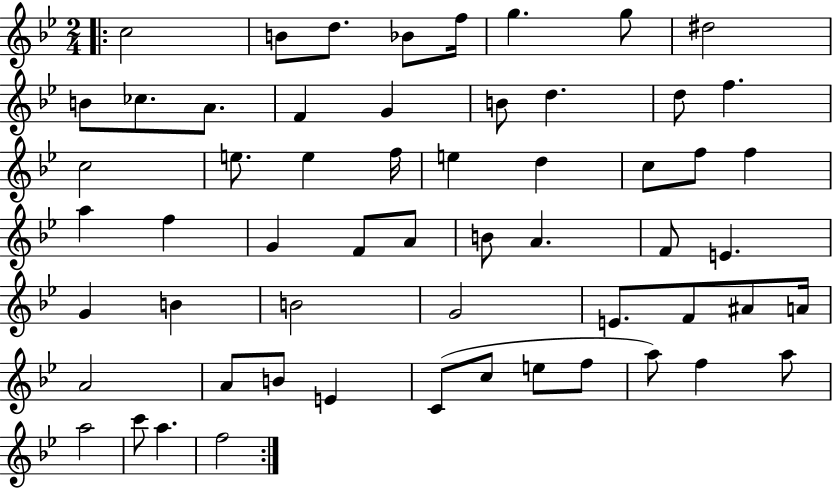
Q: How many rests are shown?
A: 0